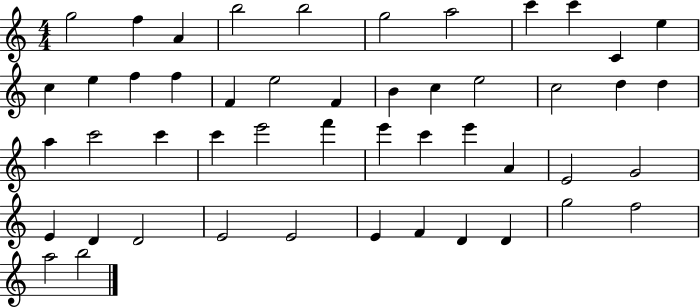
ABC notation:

X:1
T:
M:4/4
L:1/8
K:C
g4 f2 A2 | b4 b4 | g4 a4 | c'2 c'2 C2 e2 |
c2 e2 f2 f2 | F2 e4 F2 | B2 c2 e4 | c4 d2 d2 |
a2 c'4 c'2 | c'2 e'4 f'2 | e'2 c'2 e'2 A2 | E4 G4 |
E2 D2 D4 | E4 E4 | E2 F2 D2 D2 | g4 f4 |
a4 b4 |]